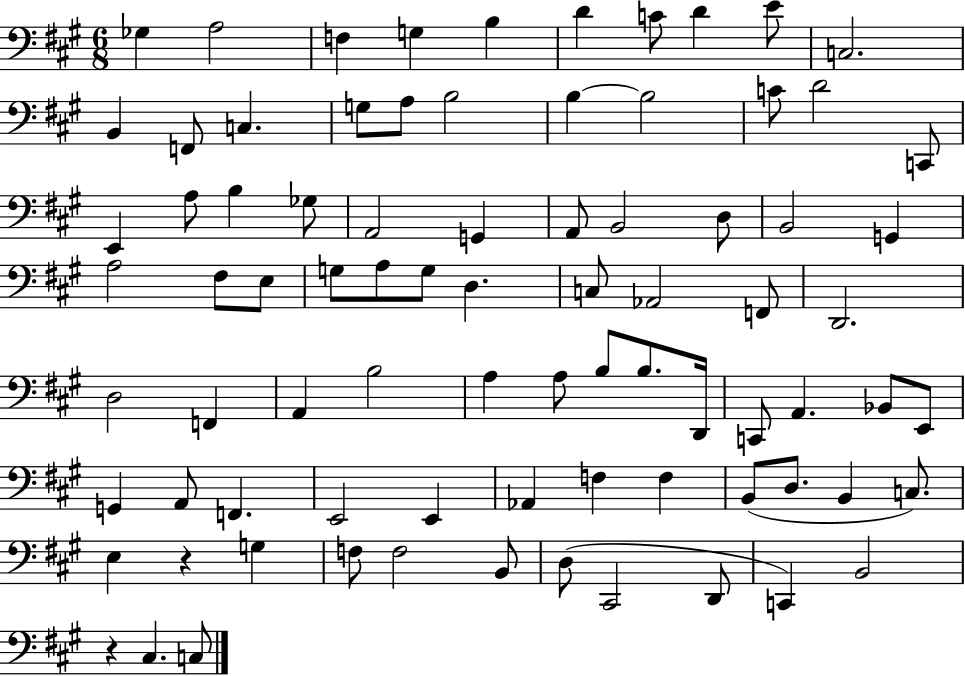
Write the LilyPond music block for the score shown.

{
  \clef bass
  \numericTimeSignature
  \time 6/8
  \key a \major
  ges4 a2 | f4 g4 b4 | d'4 c'8 d'4 e'8 | c2. | \break b,4 f,8 c4. | g8 a8 b2 | b4~ b2 | c'8 d'2 c,8 | \break e,4 a8 b4 ges8 | a,2 g,4 | a,8 b,2 d8 | b,2 g,4 | \break a2 fis8 e8 | g8 a8 g8 d4. | c8 aes,2 f,8 | d,2. | \break d2 f,4 | a,4 b2 | a4 a8 b8 b8. d,16 | c,8 a,4. bes,8 e,8 | \break g,4 a,8 f,4. | e,2 e,4 | aes,4 f4 f4 | b,8( d8. b,4 c8.) | \break e4 r4 g4 | f8 f2 b,8 | d8( cis,2 d,8 | c,4) b,2 | \break r4 cis4. c8 | \bar "|."
}